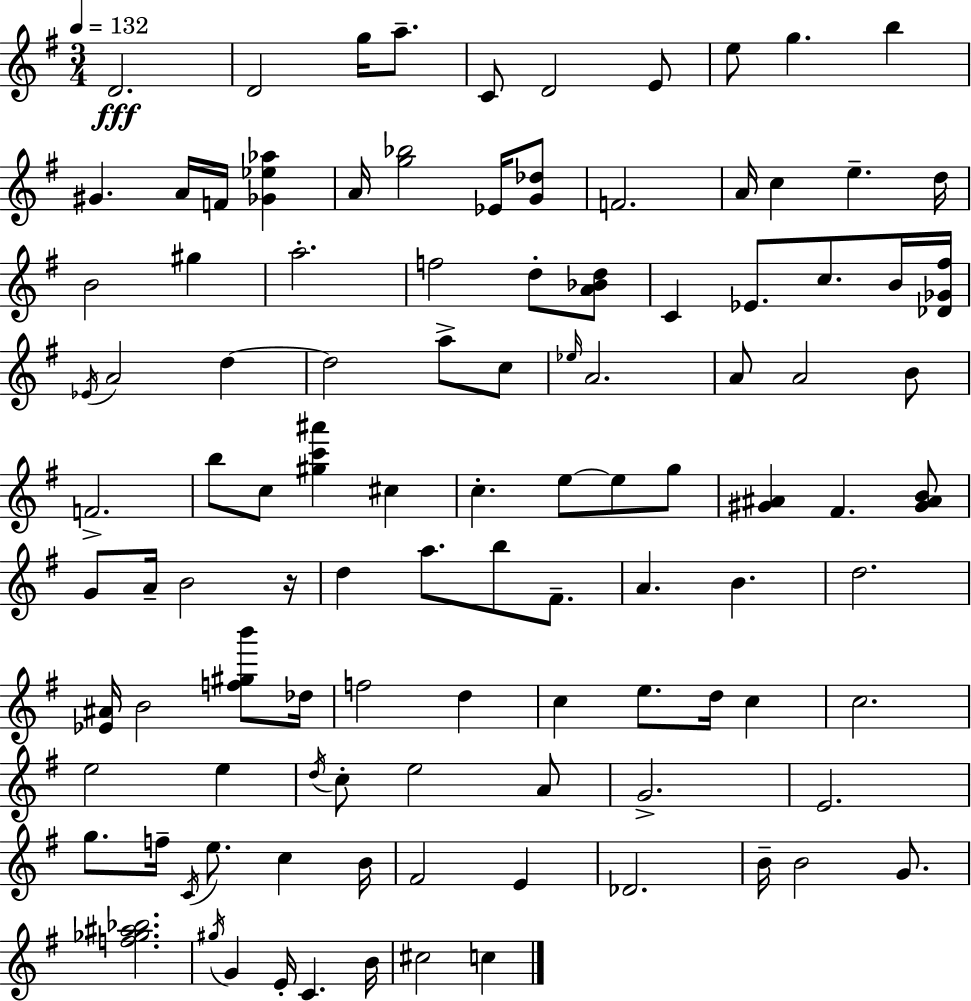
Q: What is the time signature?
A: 3/4